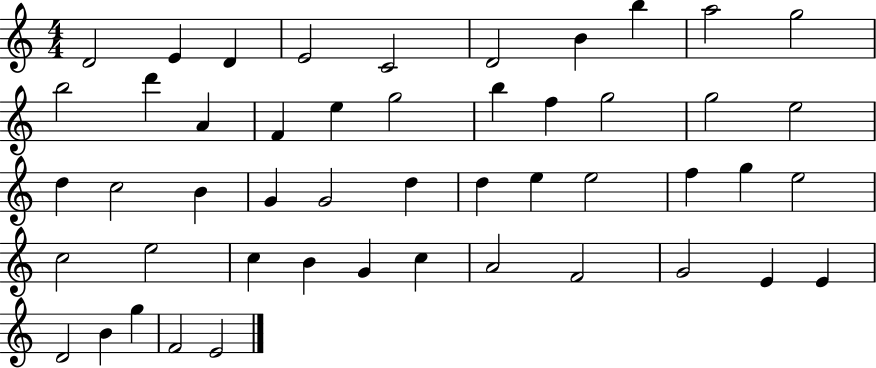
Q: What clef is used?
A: treble